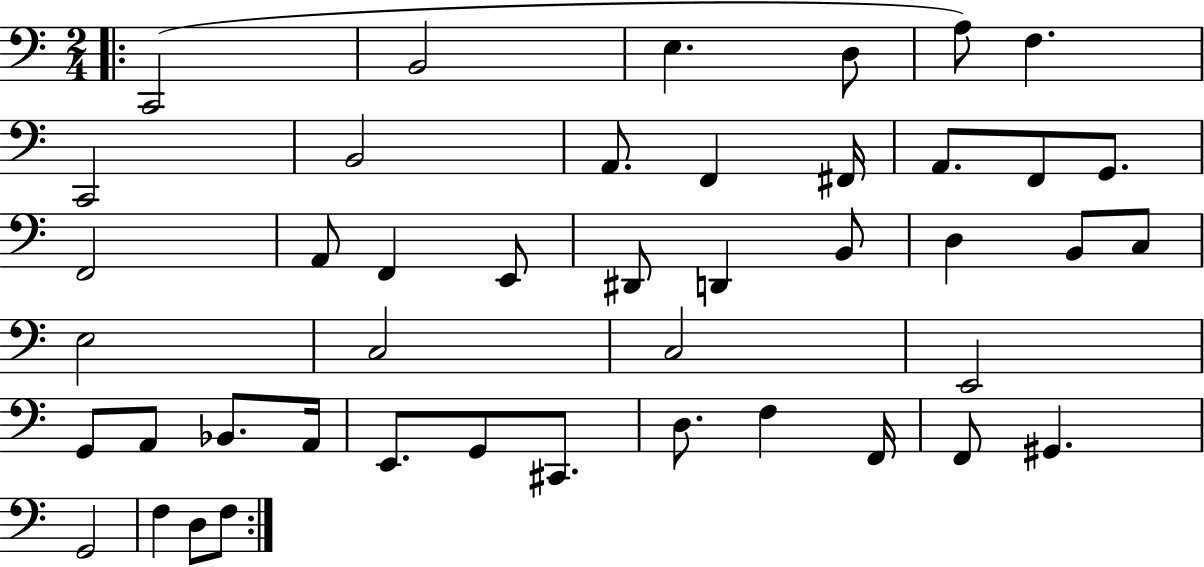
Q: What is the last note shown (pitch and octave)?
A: F3